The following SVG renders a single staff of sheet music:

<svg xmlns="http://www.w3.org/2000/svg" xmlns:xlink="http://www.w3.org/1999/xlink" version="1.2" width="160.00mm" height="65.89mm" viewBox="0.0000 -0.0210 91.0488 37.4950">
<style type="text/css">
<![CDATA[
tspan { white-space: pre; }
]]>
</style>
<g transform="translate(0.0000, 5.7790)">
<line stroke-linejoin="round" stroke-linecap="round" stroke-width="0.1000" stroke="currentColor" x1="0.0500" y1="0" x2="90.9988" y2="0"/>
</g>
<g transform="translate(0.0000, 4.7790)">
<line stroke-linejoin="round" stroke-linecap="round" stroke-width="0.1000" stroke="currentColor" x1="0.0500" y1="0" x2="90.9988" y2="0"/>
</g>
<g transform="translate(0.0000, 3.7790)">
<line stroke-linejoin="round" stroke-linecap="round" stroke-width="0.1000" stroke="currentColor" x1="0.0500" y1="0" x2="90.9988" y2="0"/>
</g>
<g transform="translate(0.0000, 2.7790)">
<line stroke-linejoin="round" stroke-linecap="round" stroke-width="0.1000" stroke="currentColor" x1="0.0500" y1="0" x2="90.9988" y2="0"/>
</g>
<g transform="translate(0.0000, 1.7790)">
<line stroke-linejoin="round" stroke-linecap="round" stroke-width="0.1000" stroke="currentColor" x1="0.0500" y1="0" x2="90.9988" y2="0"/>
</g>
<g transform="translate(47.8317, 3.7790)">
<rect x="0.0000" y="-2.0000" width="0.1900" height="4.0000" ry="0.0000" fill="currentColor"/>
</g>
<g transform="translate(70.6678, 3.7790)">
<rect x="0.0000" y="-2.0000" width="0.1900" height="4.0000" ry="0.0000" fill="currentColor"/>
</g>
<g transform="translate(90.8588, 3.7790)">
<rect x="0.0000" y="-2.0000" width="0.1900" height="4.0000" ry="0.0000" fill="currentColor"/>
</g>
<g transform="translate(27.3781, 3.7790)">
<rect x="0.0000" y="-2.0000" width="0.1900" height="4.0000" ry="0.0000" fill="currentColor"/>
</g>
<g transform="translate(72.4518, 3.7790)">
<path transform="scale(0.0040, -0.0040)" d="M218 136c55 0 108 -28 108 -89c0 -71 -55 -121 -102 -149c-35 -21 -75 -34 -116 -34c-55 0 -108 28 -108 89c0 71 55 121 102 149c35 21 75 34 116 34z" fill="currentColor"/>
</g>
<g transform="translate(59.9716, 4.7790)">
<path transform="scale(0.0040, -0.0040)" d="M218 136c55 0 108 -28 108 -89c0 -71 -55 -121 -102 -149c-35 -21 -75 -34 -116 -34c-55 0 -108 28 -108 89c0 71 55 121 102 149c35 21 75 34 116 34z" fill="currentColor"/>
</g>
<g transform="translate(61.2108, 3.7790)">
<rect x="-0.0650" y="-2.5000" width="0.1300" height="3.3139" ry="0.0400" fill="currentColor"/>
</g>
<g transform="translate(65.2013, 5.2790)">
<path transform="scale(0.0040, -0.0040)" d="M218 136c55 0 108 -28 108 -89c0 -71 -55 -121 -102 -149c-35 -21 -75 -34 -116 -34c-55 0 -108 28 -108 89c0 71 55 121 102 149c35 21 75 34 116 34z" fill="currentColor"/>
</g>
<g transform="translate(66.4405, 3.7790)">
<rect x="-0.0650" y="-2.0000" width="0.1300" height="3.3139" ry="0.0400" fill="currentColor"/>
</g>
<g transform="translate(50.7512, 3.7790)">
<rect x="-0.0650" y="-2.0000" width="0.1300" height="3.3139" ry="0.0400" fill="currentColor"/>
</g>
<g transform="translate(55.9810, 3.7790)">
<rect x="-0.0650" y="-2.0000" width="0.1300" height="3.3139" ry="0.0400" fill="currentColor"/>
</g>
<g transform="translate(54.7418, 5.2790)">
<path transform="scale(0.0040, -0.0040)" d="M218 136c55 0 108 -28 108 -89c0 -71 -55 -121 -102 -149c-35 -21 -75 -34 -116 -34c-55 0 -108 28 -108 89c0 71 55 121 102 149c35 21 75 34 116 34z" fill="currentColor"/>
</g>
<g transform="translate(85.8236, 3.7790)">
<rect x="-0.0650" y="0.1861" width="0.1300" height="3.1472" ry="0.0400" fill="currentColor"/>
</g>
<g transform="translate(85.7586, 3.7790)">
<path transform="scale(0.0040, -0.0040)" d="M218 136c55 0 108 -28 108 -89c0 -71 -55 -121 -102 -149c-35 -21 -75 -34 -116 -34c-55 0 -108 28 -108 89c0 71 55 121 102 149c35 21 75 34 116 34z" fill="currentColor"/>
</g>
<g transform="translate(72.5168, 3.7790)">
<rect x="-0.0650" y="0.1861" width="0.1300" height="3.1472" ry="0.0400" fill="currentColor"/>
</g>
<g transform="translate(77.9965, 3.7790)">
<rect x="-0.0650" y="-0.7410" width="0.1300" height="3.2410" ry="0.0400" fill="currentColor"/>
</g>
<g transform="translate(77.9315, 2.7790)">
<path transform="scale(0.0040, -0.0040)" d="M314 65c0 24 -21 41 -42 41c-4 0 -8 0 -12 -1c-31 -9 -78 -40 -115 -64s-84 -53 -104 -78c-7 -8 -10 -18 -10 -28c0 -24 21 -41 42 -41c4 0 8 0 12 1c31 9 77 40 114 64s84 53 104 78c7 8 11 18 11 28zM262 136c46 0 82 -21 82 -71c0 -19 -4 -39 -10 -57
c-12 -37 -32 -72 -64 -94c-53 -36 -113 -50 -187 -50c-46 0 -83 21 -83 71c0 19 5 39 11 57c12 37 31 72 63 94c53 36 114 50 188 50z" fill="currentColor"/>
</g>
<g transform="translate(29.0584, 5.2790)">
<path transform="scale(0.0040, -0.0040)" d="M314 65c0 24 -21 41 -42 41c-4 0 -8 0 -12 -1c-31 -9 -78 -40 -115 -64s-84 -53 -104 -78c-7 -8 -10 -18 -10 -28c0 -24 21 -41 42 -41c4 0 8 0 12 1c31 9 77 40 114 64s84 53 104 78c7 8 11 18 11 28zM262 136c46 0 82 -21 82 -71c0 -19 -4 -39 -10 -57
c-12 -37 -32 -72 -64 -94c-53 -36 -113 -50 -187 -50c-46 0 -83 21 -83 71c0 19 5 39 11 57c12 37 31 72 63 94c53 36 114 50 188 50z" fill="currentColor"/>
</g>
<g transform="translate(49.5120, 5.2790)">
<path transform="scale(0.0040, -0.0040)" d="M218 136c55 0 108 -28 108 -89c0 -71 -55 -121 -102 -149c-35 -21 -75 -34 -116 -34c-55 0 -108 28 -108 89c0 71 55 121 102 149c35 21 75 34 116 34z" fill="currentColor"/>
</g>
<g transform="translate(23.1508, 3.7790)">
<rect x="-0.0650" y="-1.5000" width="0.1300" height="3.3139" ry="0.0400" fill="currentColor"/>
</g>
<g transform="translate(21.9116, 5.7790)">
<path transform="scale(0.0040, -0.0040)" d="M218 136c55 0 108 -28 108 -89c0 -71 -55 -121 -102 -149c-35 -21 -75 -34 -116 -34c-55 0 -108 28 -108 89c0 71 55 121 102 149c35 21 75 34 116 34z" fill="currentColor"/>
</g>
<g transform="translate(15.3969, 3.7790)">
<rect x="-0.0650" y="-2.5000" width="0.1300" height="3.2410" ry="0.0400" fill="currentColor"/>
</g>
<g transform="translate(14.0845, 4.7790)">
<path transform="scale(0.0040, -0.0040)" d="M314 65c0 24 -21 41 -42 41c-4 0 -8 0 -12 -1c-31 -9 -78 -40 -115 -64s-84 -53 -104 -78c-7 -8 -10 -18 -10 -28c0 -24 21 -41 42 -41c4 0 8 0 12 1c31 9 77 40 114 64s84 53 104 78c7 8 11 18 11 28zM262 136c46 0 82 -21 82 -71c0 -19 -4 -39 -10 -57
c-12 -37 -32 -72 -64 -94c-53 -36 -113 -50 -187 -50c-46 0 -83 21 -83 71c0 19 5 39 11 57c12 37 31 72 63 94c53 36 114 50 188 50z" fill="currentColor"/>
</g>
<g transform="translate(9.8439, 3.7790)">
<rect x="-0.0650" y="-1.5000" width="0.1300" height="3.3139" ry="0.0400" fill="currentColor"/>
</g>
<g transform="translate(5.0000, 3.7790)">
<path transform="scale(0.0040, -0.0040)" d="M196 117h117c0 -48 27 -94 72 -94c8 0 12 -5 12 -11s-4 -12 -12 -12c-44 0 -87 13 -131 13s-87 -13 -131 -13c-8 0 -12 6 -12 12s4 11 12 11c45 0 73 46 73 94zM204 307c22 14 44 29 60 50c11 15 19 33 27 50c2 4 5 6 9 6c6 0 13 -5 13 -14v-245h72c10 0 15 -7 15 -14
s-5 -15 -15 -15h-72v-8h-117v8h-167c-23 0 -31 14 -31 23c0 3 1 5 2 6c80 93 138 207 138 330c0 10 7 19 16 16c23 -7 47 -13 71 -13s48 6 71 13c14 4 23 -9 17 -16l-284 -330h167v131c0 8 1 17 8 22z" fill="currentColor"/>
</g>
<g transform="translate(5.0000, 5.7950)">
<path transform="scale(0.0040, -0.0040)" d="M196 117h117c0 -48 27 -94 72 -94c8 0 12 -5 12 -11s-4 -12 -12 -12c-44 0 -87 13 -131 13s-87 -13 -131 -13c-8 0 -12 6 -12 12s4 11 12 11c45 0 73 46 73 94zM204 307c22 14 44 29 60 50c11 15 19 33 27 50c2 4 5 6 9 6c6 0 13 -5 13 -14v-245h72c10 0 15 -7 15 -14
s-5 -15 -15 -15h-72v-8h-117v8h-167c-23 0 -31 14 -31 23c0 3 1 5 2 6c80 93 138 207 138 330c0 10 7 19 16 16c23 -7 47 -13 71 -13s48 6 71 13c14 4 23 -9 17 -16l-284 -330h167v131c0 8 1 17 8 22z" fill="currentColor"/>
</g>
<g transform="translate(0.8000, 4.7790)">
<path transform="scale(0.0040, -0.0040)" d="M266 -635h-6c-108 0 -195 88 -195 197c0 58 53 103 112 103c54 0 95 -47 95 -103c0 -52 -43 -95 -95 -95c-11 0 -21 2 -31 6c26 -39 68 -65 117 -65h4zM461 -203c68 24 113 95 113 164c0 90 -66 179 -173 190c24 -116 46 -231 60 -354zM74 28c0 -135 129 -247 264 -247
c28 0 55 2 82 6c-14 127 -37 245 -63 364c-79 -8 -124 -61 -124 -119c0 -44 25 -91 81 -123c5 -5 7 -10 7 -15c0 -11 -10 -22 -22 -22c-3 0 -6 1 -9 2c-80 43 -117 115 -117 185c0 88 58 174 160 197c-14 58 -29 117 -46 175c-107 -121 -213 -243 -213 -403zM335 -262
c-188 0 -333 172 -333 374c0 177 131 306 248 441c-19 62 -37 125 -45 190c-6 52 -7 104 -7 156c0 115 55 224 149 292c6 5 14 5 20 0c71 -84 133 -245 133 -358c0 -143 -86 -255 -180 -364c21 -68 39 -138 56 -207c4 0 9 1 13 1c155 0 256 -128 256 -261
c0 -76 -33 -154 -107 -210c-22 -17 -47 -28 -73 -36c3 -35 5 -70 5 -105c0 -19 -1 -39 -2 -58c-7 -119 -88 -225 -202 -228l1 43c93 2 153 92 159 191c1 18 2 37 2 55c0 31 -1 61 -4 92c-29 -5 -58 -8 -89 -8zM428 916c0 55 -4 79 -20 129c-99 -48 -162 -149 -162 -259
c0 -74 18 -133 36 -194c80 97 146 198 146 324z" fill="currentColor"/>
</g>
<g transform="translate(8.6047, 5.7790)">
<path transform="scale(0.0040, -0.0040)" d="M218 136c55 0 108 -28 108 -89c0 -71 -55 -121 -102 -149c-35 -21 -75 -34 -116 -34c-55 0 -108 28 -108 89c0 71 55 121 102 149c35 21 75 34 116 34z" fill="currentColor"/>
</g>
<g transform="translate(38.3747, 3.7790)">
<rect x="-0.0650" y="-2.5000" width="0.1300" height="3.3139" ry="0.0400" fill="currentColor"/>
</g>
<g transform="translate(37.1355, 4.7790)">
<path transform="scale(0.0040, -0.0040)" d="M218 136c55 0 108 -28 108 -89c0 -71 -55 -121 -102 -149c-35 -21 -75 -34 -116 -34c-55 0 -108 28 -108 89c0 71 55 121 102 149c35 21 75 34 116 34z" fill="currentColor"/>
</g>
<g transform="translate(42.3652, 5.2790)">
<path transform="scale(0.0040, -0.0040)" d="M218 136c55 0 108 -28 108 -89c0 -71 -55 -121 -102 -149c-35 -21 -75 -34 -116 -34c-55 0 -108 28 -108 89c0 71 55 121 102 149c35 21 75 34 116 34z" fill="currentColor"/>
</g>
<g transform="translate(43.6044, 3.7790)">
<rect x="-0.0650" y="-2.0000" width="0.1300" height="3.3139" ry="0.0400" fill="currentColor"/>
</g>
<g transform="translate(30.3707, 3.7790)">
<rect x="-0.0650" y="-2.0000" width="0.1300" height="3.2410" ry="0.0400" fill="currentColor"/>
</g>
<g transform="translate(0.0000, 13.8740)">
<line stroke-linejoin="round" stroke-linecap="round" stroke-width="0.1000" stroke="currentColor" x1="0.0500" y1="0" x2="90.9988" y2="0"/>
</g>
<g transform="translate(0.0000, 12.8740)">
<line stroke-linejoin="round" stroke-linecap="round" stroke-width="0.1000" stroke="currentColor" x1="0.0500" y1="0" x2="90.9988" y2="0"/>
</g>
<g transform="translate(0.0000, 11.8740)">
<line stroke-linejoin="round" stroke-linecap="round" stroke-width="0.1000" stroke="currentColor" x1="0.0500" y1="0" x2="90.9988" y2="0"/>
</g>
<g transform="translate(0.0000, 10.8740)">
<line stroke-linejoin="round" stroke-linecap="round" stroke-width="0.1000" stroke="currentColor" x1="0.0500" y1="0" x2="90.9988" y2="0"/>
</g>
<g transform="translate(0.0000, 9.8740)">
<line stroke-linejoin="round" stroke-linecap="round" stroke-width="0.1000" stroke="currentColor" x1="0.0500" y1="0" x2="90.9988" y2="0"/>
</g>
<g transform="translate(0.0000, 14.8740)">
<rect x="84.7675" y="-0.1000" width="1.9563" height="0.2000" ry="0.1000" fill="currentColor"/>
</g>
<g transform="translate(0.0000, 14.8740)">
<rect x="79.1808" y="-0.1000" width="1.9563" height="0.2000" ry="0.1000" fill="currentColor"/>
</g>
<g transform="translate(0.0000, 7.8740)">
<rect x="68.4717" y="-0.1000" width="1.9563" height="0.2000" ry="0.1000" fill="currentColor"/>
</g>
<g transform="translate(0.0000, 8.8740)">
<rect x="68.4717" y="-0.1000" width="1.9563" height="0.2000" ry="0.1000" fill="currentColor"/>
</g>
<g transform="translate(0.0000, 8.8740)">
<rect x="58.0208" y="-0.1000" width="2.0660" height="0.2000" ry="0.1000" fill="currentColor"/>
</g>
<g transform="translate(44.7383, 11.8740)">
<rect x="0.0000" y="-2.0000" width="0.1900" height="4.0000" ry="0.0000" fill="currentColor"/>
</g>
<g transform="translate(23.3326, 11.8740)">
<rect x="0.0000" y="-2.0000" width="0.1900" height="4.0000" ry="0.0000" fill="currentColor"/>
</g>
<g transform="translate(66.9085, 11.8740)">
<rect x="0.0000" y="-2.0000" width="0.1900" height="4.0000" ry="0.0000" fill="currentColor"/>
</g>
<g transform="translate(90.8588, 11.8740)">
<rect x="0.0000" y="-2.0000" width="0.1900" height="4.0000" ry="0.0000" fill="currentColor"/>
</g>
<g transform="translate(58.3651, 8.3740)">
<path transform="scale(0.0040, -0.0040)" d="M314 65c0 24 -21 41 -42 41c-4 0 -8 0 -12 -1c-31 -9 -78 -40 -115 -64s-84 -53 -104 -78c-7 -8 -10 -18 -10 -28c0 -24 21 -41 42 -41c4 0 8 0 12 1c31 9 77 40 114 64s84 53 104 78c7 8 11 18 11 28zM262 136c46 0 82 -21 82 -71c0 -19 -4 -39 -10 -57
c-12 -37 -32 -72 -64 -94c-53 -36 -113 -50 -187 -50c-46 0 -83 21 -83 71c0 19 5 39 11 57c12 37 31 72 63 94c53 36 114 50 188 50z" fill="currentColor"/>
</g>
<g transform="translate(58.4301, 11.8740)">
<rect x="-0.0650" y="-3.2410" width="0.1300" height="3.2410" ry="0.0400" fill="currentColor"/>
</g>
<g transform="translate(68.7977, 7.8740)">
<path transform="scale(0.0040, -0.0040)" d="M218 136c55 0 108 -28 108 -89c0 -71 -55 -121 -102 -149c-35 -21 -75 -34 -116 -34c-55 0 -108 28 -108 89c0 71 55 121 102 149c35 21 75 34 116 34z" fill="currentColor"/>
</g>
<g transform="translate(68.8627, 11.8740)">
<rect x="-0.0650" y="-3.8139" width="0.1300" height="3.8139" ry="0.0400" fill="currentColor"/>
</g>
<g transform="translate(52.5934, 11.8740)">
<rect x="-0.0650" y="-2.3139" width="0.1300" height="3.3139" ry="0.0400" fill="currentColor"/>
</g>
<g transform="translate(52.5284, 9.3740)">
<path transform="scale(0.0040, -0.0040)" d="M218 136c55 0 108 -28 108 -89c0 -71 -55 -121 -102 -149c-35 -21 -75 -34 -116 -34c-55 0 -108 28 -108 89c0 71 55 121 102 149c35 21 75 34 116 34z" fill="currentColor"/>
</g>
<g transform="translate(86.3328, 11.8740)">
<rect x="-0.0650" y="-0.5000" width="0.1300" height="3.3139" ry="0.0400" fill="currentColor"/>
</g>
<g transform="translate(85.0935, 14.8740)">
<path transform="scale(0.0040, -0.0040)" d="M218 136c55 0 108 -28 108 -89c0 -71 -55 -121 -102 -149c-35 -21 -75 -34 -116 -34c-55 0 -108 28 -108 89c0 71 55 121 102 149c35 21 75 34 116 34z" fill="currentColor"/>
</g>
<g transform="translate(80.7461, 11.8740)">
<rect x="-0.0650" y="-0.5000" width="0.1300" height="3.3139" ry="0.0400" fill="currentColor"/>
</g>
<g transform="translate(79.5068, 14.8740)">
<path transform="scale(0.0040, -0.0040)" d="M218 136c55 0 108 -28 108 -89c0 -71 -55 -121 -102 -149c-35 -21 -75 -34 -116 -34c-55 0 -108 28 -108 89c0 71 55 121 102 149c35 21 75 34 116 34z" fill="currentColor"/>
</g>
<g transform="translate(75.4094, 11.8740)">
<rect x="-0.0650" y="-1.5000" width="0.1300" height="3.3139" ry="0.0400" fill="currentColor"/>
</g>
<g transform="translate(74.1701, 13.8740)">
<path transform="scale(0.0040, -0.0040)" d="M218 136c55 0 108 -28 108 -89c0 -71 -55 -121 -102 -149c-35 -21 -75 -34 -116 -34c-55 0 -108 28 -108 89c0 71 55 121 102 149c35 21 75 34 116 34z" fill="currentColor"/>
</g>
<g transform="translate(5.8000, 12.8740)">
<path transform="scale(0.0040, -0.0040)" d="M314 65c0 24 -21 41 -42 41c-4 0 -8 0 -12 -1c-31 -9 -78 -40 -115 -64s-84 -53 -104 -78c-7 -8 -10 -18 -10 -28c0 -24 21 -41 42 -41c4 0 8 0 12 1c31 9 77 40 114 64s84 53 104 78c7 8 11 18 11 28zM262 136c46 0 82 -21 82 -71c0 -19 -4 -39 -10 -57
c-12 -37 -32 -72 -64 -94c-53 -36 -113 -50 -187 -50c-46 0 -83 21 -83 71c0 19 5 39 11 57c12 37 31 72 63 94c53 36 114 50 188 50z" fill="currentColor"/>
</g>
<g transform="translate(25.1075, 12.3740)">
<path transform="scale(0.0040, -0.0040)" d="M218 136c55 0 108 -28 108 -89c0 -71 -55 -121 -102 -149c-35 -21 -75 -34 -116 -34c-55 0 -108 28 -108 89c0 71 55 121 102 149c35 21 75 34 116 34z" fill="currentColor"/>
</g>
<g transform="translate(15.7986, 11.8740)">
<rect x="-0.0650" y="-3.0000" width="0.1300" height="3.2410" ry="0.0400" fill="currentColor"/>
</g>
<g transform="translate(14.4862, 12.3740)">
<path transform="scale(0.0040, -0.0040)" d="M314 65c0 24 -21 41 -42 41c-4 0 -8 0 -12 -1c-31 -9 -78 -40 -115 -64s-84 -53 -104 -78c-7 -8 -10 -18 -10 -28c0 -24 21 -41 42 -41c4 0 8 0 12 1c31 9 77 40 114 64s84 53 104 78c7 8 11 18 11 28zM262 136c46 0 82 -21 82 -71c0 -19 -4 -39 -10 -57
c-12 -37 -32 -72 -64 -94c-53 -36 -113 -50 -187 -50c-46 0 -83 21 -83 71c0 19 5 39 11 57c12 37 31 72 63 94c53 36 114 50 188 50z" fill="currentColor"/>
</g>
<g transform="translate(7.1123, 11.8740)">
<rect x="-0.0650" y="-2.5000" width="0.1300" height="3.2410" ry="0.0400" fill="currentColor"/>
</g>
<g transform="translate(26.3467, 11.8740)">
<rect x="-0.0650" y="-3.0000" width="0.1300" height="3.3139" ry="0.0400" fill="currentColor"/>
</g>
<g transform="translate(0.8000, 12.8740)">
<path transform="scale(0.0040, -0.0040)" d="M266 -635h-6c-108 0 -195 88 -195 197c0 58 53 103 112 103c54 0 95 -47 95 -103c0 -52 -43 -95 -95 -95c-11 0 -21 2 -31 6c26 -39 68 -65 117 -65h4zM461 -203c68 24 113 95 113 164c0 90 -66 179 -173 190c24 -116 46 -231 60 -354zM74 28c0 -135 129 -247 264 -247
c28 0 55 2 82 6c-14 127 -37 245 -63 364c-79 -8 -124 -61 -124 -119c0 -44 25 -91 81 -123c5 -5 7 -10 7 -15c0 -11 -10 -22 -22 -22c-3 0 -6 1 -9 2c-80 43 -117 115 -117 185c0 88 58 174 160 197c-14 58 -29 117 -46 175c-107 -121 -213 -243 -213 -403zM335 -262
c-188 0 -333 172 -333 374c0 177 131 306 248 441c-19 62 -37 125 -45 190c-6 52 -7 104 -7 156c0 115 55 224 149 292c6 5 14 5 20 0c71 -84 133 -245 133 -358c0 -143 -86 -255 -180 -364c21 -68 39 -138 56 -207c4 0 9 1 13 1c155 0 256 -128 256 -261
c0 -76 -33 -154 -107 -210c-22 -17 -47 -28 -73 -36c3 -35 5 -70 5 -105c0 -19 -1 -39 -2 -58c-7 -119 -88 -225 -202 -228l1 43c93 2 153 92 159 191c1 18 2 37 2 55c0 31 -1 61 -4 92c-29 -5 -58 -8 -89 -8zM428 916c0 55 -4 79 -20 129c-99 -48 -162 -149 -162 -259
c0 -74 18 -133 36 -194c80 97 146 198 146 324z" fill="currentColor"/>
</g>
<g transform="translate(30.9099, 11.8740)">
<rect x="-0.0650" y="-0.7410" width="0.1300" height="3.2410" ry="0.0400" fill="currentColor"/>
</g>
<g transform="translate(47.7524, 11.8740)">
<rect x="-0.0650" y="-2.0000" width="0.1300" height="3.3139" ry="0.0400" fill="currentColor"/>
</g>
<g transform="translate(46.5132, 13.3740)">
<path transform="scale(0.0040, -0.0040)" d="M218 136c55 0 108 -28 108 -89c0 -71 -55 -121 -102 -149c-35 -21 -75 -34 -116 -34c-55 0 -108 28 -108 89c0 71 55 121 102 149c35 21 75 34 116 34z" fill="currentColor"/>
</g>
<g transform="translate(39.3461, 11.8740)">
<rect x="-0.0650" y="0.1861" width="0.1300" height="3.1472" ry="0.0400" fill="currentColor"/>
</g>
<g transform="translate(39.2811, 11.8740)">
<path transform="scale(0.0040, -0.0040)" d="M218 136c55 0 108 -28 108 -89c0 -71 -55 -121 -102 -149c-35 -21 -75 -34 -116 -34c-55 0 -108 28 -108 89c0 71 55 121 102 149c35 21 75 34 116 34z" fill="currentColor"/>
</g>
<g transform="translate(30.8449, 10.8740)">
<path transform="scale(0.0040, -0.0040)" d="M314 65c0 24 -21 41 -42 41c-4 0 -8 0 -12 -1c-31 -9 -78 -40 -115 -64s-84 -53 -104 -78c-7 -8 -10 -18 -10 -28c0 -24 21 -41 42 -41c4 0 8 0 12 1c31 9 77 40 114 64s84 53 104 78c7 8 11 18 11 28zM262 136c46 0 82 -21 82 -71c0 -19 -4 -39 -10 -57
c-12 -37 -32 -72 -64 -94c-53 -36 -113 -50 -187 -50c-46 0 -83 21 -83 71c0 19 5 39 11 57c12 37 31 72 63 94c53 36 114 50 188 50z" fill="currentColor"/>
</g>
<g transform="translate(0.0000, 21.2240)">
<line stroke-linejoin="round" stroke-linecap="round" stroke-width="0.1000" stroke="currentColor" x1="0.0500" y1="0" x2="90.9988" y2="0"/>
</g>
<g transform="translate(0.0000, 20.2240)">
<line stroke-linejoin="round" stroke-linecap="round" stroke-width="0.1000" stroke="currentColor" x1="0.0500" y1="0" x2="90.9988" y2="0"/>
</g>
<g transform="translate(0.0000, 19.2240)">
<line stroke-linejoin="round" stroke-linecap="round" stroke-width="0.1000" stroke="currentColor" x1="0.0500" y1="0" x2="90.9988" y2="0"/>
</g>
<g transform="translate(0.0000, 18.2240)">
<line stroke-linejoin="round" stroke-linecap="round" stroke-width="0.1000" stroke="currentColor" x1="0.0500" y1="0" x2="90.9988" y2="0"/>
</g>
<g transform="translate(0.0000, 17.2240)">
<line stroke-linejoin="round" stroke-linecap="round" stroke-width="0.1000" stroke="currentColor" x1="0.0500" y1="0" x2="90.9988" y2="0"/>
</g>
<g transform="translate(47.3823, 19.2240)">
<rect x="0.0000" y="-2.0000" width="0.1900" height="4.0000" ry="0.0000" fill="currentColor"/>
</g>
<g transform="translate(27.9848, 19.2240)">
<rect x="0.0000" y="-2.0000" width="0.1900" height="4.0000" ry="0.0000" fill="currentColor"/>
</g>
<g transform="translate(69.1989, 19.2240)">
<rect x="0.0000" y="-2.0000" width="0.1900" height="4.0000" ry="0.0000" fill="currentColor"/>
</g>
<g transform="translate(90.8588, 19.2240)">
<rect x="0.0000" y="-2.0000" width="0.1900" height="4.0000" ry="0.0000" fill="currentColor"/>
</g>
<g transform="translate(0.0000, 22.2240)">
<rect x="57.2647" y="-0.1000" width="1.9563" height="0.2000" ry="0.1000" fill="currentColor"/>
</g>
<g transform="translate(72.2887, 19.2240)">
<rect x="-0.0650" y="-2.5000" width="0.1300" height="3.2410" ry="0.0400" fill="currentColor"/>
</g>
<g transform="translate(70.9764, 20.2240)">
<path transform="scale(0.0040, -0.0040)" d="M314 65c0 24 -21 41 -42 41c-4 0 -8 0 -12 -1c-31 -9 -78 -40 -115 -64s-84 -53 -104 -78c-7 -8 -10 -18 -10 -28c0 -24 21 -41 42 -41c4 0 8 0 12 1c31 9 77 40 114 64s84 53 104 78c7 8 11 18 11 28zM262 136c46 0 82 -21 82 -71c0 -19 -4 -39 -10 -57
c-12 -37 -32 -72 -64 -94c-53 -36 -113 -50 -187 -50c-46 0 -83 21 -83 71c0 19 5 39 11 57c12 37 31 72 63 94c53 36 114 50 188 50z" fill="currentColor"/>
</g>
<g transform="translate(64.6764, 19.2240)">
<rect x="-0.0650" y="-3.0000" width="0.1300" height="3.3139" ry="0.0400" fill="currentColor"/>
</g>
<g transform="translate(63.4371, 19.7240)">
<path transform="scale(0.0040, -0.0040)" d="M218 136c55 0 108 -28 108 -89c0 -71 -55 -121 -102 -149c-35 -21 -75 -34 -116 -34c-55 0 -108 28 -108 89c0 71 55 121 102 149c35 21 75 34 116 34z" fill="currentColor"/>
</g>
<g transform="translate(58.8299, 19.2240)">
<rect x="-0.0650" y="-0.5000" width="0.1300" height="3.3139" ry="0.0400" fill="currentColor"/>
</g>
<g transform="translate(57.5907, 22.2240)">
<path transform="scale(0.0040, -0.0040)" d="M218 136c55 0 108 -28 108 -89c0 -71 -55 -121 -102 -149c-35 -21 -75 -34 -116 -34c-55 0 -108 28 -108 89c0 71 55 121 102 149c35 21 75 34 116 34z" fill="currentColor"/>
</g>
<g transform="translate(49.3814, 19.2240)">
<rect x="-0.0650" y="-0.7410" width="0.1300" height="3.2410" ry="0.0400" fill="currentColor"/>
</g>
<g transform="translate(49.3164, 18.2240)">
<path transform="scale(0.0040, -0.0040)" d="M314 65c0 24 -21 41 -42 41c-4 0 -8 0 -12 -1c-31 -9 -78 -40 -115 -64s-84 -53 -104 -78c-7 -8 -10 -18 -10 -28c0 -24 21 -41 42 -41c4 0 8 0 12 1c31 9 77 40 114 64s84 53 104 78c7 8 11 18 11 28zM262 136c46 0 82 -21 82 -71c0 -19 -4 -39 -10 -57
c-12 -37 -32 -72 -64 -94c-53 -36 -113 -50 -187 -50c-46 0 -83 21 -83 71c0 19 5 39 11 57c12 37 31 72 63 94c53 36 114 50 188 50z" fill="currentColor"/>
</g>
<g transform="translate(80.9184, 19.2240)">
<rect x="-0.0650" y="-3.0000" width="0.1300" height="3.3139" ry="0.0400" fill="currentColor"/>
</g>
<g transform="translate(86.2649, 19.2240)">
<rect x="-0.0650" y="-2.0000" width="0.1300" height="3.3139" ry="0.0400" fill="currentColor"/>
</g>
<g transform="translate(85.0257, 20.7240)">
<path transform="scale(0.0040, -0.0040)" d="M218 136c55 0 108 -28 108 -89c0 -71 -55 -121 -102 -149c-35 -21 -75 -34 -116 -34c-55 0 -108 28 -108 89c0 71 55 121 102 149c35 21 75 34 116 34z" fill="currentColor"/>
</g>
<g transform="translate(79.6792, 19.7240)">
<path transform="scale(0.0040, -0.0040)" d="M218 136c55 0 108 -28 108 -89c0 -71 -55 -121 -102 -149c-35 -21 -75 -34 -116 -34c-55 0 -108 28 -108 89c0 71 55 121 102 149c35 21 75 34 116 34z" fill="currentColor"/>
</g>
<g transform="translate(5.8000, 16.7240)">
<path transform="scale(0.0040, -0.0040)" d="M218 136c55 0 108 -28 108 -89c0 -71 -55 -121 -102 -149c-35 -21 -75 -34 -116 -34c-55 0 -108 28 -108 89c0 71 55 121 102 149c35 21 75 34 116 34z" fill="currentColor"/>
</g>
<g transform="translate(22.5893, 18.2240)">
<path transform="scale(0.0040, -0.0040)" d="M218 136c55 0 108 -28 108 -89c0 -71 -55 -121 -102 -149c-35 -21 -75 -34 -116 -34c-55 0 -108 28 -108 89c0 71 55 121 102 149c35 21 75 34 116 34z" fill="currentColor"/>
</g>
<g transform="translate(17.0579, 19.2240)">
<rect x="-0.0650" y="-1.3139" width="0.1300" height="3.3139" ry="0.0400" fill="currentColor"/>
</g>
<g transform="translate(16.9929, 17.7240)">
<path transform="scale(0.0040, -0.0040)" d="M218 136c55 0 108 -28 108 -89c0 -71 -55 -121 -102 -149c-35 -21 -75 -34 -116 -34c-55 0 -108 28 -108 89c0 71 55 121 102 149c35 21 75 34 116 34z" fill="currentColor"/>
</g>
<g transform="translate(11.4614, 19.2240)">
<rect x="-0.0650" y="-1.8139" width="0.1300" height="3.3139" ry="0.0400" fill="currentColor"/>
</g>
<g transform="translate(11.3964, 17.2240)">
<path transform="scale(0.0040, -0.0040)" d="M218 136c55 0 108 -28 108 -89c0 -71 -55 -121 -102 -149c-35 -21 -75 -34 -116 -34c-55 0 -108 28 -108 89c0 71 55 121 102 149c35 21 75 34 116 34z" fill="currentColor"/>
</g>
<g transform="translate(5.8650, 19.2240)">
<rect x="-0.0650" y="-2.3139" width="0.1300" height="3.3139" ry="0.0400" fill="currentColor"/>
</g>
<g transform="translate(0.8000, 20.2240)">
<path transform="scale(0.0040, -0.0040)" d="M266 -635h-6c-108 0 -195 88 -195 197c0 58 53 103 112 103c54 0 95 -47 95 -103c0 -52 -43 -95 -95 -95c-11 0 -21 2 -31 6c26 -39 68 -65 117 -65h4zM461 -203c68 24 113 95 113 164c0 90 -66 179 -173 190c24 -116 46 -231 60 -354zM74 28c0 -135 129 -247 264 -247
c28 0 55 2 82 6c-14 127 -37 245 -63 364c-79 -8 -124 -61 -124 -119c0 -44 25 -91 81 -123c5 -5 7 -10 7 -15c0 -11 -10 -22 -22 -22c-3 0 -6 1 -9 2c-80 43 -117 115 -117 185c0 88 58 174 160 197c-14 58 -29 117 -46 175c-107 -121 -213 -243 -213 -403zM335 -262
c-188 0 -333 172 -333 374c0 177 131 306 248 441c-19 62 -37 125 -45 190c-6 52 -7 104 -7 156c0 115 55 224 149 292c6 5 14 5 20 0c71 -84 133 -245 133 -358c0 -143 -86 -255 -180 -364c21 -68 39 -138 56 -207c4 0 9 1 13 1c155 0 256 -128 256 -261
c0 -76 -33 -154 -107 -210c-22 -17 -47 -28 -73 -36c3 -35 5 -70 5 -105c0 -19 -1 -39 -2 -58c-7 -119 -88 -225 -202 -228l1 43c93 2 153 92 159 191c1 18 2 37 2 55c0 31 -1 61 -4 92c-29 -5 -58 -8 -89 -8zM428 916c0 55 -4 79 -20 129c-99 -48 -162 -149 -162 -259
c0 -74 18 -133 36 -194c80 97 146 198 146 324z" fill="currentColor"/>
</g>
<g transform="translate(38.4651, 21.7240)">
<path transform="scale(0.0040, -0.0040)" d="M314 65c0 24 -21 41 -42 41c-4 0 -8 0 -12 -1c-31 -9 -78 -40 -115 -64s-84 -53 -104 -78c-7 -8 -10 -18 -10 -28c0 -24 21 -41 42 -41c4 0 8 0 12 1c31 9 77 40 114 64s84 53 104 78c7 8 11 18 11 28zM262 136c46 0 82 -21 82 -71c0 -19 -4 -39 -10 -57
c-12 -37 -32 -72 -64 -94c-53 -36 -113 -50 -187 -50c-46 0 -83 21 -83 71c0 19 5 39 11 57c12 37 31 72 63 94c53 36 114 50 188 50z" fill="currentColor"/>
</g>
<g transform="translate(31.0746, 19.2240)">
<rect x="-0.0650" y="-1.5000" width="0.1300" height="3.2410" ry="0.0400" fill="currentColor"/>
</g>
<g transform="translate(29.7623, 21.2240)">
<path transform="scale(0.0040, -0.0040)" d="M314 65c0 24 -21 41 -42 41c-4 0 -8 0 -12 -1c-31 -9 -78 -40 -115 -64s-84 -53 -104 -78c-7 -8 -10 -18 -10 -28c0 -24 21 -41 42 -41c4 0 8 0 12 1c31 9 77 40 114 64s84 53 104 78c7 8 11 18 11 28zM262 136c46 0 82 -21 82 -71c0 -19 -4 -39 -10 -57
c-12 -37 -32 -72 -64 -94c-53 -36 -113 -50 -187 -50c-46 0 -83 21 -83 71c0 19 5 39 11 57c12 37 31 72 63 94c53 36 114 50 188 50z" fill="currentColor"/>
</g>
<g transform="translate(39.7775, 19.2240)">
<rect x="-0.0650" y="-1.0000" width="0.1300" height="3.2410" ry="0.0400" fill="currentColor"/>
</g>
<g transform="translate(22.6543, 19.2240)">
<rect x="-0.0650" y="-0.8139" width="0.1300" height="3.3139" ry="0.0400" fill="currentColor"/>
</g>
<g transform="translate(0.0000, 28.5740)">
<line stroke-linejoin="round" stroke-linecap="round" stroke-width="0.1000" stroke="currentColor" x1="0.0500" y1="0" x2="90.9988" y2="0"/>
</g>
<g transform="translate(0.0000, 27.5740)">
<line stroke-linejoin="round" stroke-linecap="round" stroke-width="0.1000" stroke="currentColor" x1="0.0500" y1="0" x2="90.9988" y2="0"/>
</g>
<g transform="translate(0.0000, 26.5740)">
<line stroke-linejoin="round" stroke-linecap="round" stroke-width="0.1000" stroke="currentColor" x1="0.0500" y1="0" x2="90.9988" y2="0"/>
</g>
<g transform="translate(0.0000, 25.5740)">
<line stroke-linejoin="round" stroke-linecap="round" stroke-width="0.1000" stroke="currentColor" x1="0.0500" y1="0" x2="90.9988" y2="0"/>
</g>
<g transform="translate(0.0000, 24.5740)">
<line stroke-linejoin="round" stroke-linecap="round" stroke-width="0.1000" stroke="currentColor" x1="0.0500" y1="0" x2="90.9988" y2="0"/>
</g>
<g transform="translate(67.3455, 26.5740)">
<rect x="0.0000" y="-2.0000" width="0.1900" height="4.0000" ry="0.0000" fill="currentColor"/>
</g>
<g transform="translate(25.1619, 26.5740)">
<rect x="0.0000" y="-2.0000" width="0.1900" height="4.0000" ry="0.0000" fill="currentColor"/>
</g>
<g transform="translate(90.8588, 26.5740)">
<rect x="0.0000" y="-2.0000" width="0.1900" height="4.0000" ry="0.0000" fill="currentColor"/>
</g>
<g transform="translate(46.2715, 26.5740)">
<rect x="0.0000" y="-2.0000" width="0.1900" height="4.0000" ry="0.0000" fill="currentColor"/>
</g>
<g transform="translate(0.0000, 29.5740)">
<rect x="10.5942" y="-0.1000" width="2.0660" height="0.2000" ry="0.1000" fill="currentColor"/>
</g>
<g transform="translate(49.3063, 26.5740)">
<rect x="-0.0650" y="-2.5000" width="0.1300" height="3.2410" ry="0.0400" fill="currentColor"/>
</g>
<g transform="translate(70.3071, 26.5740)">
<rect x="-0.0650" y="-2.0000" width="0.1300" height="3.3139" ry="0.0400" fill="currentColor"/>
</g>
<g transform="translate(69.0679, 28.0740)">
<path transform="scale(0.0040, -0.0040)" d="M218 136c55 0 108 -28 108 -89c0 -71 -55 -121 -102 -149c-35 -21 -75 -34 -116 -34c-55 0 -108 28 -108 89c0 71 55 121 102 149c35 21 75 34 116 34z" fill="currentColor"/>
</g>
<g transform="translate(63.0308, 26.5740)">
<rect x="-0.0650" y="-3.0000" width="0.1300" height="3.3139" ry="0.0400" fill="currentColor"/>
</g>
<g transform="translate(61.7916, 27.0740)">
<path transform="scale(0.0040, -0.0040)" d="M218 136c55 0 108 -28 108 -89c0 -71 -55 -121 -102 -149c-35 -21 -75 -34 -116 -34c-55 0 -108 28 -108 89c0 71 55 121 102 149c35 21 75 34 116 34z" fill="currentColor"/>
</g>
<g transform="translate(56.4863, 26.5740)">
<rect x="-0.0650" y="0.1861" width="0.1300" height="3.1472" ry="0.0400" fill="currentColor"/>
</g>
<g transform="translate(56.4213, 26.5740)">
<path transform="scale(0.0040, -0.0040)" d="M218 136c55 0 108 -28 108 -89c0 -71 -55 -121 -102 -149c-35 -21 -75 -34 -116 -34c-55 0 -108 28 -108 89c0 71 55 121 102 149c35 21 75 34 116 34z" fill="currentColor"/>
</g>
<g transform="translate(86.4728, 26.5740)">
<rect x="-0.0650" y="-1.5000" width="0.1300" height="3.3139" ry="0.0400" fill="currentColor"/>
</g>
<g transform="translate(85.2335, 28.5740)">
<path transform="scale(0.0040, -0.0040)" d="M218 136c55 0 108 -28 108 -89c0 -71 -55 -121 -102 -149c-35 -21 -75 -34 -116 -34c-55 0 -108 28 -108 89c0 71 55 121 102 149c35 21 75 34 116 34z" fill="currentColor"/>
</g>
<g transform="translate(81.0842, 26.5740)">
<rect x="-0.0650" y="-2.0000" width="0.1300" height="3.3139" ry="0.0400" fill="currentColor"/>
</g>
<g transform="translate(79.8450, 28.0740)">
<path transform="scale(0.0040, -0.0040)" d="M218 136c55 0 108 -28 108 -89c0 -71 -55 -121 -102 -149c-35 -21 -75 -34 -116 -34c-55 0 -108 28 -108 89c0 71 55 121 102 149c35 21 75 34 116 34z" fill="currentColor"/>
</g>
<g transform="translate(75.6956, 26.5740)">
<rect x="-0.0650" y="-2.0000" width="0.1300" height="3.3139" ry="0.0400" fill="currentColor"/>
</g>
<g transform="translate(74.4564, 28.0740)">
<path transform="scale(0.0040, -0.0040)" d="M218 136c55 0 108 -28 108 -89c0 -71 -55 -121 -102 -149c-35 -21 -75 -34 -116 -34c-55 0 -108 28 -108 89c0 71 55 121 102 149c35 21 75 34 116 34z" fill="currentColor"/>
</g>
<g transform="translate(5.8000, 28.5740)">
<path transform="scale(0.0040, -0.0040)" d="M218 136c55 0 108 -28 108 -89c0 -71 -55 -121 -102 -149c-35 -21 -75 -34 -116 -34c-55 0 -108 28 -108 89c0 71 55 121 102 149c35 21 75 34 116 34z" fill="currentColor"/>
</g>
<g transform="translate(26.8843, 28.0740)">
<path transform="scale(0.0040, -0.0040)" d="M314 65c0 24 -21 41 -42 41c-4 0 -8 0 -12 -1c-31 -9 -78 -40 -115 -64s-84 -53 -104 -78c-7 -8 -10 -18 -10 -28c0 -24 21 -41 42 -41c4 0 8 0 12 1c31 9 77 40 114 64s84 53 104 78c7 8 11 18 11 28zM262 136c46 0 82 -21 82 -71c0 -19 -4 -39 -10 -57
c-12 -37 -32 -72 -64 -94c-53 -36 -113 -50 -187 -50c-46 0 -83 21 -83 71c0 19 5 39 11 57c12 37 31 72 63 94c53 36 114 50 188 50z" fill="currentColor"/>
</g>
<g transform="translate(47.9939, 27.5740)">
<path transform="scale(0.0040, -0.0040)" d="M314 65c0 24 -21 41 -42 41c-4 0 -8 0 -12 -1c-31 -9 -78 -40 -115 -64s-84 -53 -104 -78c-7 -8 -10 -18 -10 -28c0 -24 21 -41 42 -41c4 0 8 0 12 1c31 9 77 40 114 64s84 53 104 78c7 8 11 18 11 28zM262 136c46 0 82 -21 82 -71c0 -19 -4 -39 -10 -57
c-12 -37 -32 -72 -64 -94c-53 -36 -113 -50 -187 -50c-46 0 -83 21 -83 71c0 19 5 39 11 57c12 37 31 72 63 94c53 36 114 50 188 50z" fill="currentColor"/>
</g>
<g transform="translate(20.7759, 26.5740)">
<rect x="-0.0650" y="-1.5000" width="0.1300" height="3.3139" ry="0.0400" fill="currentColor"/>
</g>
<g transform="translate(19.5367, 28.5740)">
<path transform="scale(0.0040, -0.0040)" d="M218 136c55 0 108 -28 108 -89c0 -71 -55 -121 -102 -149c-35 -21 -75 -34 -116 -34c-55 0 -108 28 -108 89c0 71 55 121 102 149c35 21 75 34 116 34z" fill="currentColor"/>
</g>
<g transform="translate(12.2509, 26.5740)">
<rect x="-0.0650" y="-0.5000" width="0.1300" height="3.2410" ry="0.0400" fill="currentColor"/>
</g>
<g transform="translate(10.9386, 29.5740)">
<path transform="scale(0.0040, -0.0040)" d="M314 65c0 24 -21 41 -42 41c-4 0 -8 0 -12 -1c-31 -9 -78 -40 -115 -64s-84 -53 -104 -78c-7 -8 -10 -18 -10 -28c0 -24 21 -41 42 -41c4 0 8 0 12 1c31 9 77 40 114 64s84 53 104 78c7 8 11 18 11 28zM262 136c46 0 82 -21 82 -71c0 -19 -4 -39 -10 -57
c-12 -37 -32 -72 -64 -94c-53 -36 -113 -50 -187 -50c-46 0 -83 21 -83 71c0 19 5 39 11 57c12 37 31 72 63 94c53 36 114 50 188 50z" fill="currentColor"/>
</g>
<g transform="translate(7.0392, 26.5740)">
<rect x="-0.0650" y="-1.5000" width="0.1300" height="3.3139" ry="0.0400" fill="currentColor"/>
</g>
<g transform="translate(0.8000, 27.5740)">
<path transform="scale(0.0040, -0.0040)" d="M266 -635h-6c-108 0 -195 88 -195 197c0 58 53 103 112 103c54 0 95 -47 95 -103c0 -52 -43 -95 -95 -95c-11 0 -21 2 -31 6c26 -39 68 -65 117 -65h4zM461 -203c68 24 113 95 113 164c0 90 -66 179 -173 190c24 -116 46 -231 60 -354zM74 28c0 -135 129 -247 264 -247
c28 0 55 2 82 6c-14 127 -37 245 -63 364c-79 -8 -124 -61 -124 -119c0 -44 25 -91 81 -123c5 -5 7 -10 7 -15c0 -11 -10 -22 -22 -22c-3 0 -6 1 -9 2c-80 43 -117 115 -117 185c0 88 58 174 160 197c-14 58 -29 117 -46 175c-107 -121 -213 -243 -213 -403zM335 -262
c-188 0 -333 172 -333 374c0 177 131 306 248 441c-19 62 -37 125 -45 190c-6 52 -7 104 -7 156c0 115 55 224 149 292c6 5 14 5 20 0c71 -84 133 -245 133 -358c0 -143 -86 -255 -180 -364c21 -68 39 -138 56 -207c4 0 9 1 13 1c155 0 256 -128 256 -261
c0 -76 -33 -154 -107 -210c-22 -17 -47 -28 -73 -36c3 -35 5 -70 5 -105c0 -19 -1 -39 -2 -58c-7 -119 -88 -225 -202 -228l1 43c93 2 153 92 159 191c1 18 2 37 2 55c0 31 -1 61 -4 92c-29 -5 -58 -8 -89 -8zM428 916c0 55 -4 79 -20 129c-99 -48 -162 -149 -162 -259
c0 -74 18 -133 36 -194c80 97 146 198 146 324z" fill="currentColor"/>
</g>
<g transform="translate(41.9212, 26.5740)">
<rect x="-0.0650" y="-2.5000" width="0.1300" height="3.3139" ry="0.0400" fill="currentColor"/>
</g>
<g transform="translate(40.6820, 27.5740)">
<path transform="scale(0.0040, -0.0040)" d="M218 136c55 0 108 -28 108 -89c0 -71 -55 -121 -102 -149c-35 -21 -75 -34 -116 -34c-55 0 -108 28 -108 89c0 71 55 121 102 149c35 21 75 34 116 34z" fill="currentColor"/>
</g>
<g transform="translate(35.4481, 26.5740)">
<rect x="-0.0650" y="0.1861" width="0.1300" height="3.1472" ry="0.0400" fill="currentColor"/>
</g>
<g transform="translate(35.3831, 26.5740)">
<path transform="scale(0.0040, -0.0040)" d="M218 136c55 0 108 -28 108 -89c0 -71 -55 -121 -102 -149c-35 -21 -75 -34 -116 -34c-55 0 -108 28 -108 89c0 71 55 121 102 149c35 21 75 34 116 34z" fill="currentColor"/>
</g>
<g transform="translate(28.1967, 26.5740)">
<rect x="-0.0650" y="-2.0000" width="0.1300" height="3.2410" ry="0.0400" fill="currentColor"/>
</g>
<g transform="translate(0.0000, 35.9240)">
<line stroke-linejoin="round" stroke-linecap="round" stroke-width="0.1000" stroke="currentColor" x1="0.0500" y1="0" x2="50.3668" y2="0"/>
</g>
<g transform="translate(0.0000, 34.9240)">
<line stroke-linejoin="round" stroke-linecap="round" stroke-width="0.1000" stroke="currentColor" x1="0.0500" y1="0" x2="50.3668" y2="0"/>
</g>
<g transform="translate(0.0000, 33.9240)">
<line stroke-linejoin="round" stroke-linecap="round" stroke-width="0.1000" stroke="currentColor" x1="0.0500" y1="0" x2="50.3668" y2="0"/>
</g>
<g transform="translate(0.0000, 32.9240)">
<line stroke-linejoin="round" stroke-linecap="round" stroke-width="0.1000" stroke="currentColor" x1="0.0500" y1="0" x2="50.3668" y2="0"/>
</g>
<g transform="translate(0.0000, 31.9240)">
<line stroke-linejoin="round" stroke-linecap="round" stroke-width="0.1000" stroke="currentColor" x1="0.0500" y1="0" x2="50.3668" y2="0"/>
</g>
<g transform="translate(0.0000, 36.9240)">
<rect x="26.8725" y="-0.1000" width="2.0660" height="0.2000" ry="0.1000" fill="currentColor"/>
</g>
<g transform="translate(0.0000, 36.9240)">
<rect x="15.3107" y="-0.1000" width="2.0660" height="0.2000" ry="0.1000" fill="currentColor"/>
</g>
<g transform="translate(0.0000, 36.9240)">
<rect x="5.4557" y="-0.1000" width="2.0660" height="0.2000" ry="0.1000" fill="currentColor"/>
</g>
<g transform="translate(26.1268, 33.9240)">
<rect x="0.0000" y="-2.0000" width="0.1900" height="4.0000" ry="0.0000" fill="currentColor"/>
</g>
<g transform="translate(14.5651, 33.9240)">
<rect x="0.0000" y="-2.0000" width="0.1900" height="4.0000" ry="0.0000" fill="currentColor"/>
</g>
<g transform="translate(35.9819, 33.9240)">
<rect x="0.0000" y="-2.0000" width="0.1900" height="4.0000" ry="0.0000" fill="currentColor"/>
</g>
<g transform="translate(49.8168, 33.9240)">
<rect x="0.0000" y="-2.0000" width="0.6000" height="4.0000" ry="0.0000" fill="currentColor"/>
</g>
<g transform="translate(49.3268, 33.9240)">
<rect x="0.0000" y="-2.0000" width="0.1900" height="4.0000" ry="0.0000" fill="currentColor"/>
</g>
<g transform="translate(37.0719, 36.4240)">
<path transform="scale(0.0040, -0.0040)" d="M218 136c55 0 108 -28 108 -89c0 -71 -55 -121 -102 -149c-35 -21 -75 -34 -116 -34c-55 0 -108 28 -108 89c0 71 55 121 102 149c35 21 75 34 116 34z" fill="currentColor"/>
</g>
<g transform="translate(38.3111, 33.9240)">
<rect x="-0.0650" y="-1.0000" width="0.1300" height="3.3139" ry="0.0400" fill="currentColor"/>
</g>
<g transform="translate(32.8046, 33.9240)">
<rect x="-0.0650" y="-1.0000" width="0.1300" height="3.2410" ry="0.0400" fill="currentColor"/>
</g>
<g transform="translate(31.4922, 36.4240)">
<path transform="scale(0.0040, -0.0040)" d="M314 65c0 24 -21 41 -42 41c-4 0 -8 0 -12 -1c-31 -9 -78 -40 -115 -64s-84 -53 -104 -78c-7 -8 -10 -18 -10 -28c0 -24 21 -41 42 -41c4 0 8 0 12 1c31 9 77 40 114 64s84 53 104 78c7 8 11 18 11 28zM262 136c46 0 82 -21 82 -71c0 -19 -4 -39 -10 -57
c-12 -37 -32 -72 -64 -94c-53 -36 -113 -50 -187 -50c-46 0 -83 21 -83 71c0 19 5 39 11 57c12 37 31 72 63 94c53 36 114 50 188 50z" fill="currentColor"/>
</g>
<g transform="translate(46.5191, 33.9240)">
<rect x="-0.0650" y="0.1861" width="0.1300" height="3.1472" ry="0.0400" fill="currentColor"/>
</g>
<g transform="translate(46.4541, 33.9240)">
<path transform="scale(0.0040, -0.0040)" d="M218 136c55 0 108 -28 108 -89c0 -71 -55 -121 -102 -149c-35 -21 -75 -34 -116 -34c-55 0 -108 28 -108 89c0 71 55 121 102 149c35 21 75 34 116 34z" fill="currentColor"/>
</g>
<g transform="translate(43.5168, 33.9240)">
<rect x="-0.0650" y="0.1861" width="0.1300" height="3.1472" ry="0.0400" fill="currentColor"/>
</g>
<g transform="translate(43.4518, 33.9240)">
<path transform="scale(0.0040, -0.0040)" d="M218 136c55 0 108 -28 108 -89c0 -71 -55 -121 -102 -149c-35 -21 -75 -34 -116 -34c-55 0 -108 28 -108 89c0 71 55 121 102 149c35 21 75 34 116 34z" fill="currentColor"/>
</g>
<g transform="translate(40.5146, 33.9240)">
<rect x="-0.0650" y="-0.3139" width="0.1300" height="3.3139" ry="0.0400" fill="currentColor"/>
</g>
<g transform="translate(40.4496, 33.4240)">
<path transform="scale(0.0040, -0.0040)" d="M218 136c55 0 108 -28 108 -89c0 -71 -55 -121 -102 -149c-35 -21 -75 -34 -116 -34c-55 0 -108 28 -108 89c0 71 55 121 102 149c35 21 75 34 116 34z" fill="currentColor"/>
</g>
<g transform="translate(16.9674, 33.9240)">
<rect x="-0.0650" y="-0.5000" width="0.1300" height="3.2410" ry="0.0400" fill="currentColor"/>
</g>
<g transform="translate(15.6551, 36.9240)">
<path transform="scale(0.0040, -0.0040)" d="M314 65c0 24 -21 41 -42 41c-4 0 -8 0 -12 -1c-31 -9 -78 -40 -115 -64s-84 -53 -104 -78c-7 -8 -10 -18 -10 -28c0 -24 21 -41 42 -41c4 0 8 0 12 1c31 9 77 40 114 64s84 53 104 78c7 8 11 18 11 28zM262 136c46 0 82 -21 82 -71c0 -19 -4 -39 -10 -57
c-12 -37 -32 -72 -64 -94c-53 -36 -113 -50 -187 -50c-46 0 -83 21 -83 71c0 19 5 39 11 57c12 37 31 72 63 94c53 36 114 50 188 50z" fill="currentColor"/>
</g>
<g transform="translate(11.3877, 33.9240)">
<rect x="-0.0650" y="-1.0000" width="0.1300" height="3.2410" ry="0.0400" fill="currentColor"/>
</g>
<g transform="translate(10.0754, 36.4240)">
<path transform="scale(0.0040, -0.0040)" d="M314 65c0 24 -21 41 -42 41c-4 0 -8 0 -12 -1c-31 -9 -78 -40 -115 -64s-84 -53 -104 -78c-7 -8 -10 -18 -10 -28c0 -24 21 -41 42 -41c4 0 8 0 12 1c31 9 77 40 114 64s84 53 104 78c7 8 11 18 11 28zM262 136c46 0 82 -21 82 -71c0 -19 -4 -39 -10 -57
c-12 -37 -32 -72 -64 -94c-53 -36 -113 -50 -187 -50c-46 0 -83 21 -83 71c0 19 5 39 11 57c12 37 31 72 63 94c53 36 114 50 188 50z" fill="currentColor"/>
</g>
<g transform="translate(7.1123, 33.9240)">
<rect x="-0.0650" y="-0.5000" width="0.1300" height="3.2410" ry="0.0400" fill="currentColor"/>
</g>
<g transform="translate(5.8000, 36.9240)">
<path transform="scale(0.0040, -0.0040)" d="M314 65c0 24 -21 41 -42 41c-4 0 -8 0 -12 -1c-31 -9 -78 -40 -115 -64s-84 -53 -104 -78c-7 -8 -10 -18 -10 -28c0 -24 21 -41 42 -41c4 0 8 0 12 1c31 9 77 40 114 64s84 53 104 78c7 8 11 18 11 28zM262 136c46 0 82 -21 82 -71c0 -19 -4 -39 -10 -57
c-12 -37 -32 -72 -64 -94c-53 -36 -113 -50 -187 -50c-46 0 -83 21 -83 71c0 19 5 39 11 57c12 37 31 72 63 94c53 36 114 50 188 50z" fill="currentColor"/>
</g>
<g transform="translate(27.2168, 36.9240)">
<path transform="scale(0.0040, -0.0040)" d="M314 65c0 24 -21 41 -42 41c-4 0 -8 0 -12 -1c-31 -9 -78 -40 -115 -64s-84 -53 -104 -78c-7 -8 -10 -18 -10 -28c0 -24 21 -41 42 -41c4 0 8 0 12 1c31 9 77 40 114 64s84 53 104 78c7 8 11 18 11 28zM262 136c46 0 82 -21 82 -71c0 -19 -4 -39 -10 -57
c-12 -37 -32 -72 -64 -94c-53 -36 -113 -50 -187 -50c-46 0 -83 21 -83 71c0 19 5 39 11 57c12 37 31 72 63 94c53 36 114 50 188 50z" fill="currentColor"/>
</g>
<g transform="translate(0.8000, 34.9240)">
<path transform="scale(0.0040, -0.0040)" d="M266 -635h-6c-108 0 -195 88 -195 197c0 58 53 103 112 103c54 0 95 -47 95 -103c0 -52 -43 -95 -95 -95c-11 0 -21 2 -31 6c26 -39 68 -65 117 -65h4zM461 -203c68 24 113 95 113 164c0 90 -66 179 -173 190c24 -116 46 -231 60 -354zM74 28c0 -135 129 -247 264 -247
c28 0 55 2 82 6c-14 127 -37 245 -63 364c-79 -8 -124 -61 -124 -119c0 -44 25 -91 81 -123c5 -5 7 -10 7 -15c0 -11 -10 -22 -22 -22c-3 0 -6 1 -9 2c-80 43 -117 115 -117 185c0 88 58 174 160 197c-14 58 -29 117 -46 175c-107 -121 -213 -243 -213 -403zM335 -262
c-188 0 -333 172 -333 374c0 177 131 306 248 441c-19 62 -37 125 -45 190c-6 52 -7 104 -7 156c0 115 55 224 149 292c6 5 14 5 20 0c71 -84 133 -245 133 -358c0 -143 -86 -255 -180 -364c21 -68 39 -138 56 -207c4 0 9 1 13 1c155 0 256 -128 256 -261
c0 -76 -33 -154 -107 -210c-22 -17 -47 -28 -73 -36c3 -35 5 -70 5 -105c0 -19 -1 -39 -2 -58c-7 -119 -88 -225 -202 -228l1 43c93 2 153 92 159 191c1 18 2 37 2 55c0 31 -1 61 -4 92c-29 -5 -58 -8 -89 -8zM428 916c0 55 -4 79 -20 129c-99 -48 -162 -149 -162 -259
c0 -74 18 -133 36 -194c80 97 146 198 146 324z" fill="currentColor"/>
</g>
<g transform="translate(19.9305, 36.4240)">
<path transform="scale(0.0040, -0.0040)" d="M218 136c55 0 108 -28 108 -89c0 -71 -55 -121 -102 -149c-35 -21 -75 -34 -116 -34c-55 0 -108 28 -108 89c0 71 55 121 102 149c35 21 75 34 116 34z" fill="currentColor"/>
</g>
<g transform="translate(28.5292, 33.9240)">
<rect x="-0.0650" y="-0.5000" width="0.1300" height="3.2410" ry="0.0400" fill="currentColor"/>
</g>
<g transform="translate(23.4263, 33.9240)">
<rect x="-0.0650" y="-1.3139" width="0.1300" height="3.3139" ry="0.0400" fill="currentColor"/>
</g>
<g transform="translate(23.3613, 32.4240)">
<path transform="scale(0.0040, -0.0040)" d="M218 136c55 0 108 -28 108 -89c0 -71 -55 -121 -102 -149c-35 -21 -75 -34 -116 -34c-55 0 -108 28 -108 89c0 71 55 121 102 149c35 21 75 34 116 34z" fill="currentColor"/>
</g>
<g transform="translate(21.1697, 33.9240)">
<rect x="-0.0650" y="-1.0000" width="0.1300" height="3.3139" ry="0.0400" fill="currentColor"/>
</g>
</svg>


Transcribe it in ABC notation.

X:1
T:
M:4/4
L:1/8
K:C
E2 G4 E2 | F4 G2 F2 | F2 F2 G2 F2 | B2 d4 B2 |
G4 A4 | A2 d4 B2 | F2 g2 b4 | c'2 E2 C2 C2 |
g2 f2 e2 d2 | E4 D4 | d4 C2 A2 | G4 A2 F2 |
E2 C4 E2 | F4 B2 G2 | G4 B2 A2 | F2 F2 F2 E2 |
C4 D4 | C4 D2 e2 | C4 D4 | D2 c2 B2 B2 |]